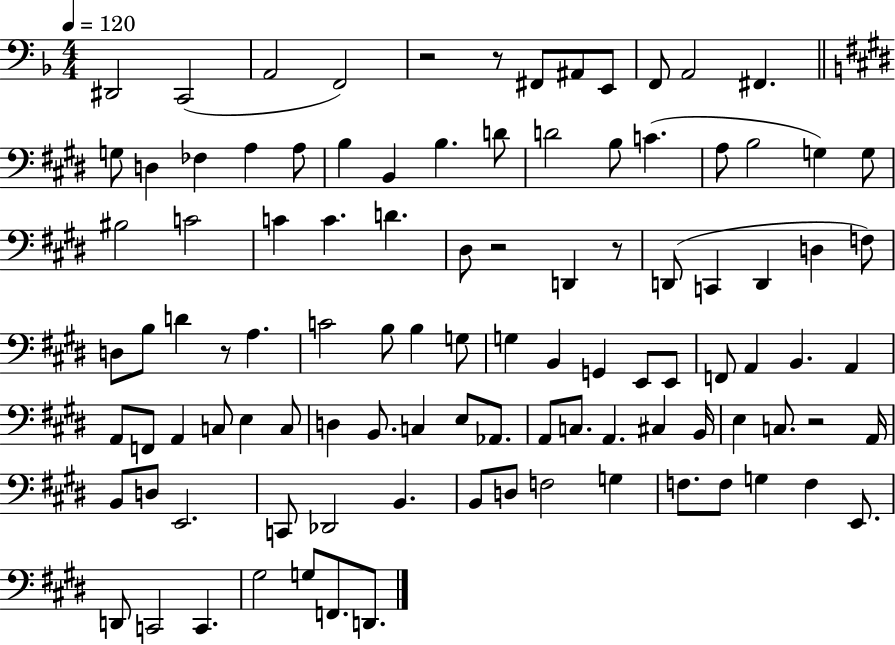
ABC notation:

X:1
T:
M:4/4
L:1/8
Q:1/4=120
K:F clef=bass
^D,,4 (C,,4 | A,,4 F,,4) | z4 z ^F,, ^A,, E,, | F,, A,,4 ^F,,3 ||
K:E clef=bass
=G, =D,2 _F,2 A,2 A, | B,2 B,,2 B,3 =D | =D4 B, (=C3 | A, B,4 =G,2) =G, |
^B,4 =C4 | =C2 =C3 =D3 | D, z4 =D,,2 z | (=D,, =C,,2 =D,,2 =D,2 =F,) |
=D, B, =D2 z A,3 | =C4 B, B,2 =G, | =G,2 B,,2 =G,,2 E,, E,, | =F,, A,,2 B,,3 A,,2 |
A,, =F,, A,,2 =C, E,2 =C, | =D,2 B,,3/2 =C,2 E, _A,,3/2 | A,, =C,3/2 A,,3 ^C,2 B,,/2 | E,2 =C,3/2 z4 A,,/2 |
B,, =D, E,,6 | =C,, _D,,4 B,,3 | B,, =D, =F,4 =G,2 | =F,3/2 =F, =G,2 =F,2 E,,3/2 |
=D,, =C,,4 =C,,3 | G,4 =G, =F,,3/2 =D,,3/2 |]